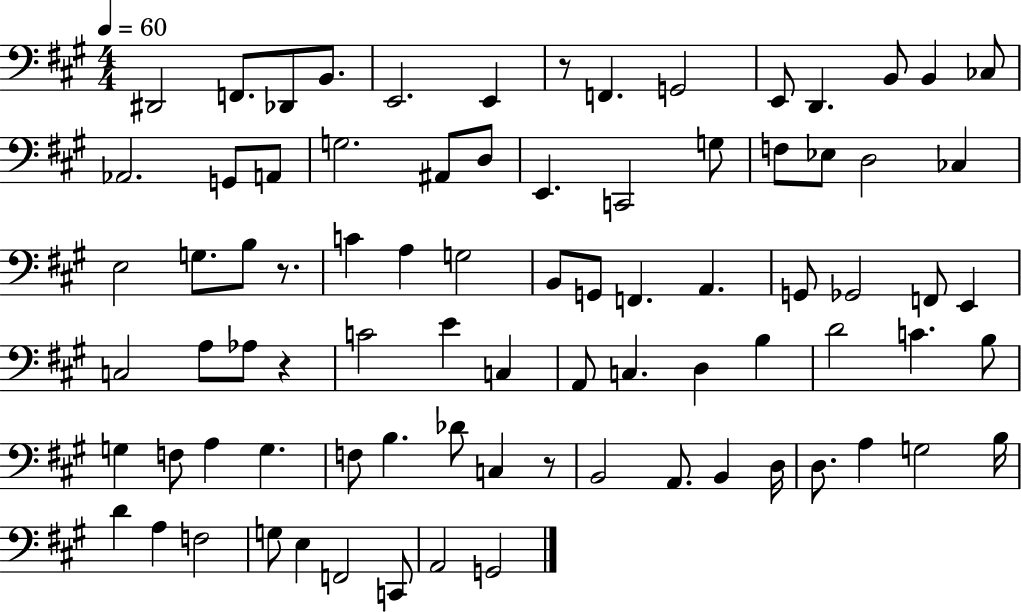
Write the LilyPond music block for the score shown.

{
  \clef bass
  \numericTimeSignature
  \time 4/4
  \key a \major
  \tempo 4 = 60
  dis,2 f,8. des,8 b,8. | e,2. e,4 | r8 f,4. g,2 | e,8 d,4. b,8 b,4 ces8 | \break aes,2. g,8 a,8 | g2. ais,8 d8 | e,4. c,2 g8 | f8 ees8 d2 ces4 | \break e2 g8. b8 r8. | c'4 a4 g2 | b,8 g,8 f,4. a,4. | g,8 ges,2 f,8 e,4 | \break c2 a8 aes8 r4 | c'2 e'4 c4 | a,8 c4. d4 b4 | d'2 c'4. b8 | \break g4 f8 a4 g4. | f8 b4. des'8 c4 r8 | b,2 a,8. b,4 d16 | d8. a4 g2 b16 | \break d'4 a4 f2 | g8 e4 f,2 c,8 | a,2 g,2 | \bar "|."
}